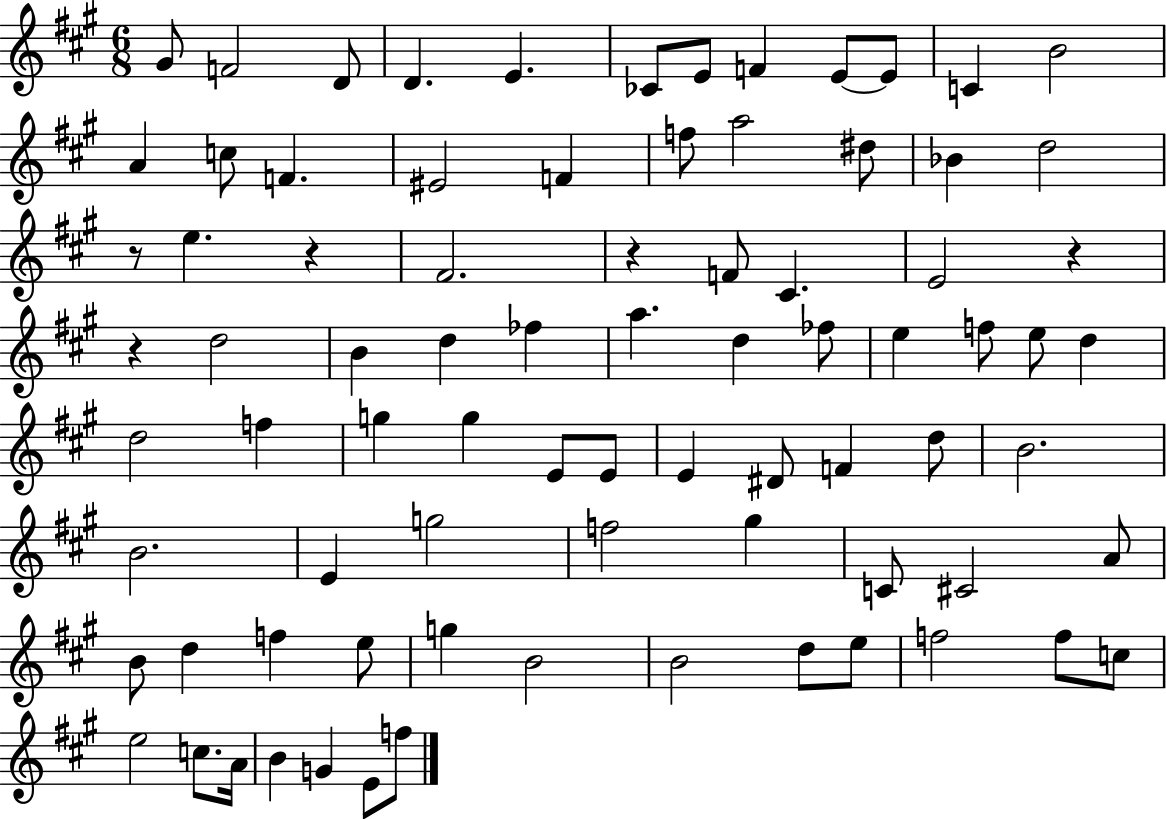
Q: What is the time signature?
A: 6/8